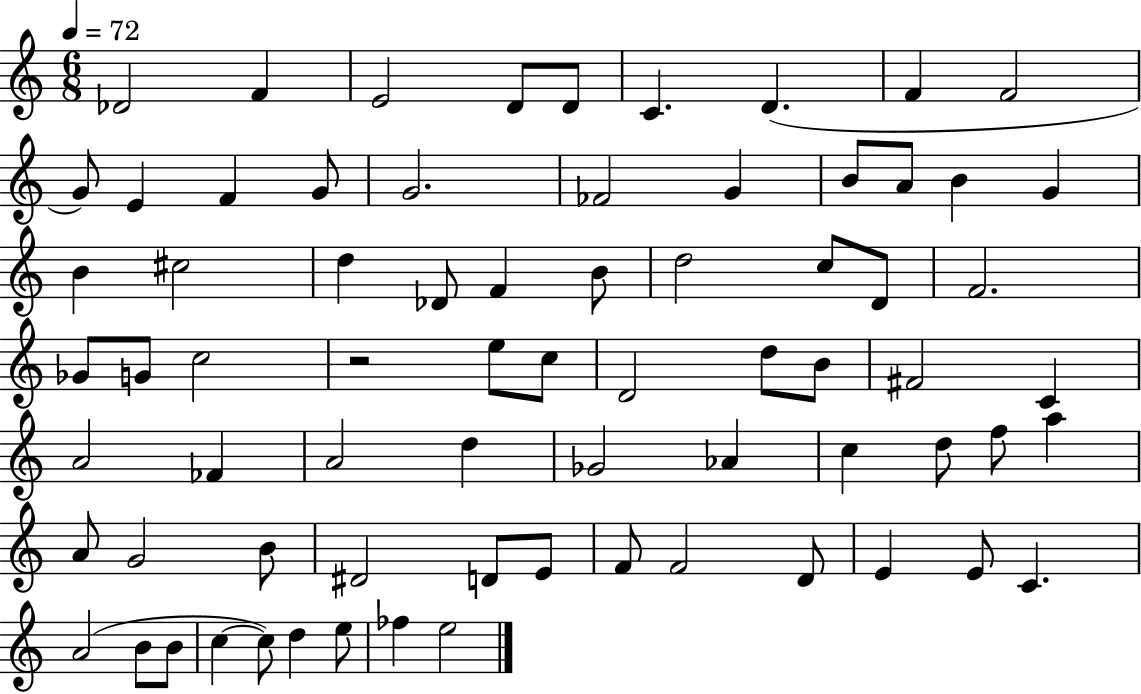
X:1
T:
M:6/8
L:1/8
Q:1/4=72
K:C
_D4 F2 | E4 D D | C3 (D3 | F2 F4 |
G) E2 F2 G | G6 | _F4 G2 | B A B2 G2 |
B2 ^c4 | d2 _D F2 B | d4 c D | F6 |
_G =G c4 | z4 e c | D4 d B | ^F4 C2 |
A4 _F2 | A4 d2 | _G4 _A2 | c2 d f a2 |
A G4 B | ^D4 =D E | F F4 D | E2 E C3 |
(A4 B B | c2- c) d2 e | _f2 e4 |]